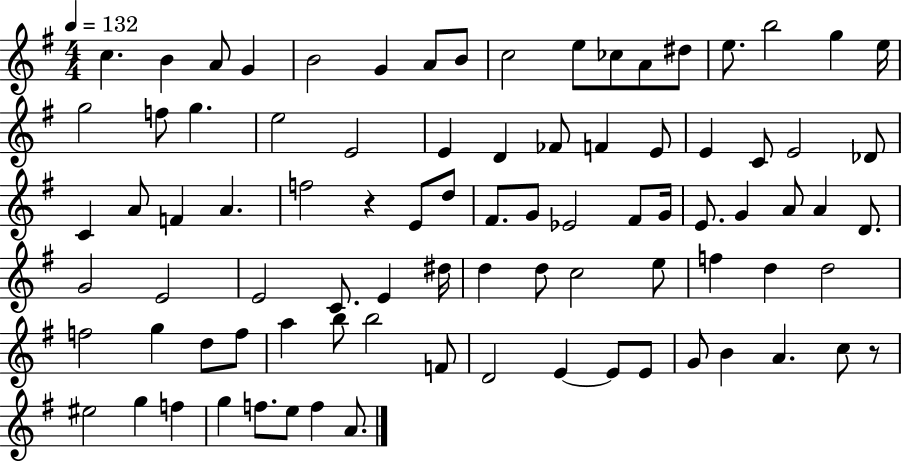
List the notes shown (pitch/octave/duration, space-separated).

C5/q. B4/q A4/e G4/q B4/h G4/q A4/e B4/e C5/h E5/e Cb5/e A4/e D#5/e E5/e. B5/h G5/q E5/s G5/h F5/e G5/q. E5/h E4/h E4/q D4/q Fb4/e F4/q E4/e E4/q C4/e E4/h Db4/e C4/q A4/e F4/q A4/q. F5/h R/q E4/e D5/e F#4/e. G4/e Eb4/h F#4/e G4/s E4/e. G4/q A4/e A4/q D4/e. G4/h E4/h E4/h C4/e. E4/q D#5/s D5/q D5/e C5/h E5/e F5/q D5/q D5/h F5/h G5/q D5/e F5/e A5/q B5/e B5/h F4/e D4/h E4/q E4/e E4/e G4/e B4/q A4/q. C5/e R/e E#5/h G5/q F5/q G5/q F5/e. E5/e F5/q A4/e.